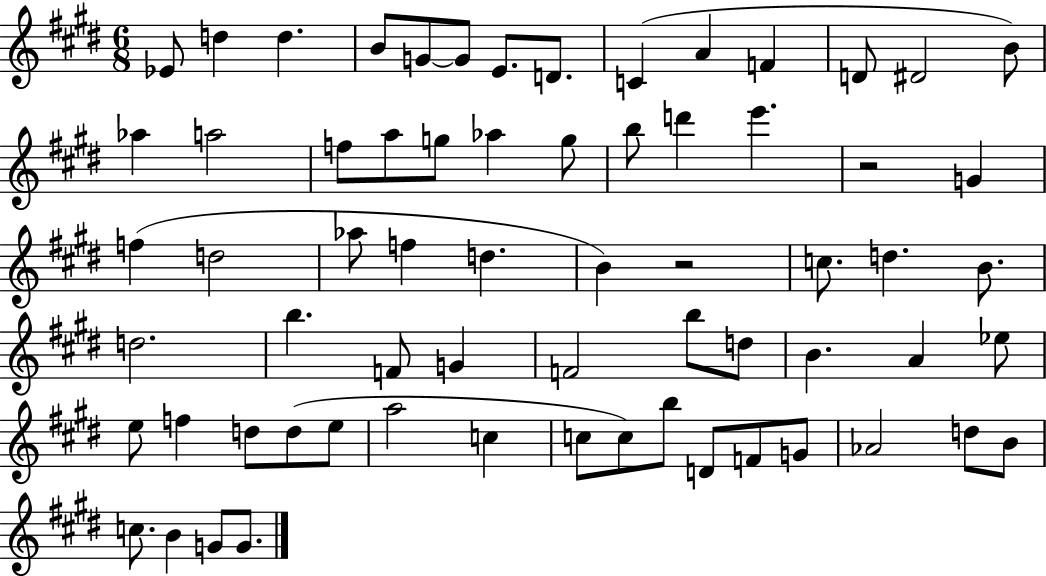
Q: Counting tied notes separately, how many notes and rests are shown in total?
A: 66